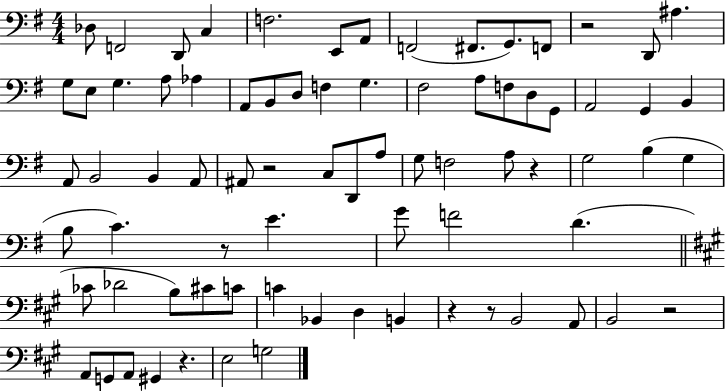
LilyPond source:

{
  \clef bass
  \numericTimeSignature
  \time 4/4
  \key g \major
  des8 f,2 d,8 c4 | f2. e,8 a,8 | f,2( fis,8. g,8.) f,8 | r2 d,8 ais4. | \break g8 e8 g4. a8 aes4 | a,8 b,8 d8 f4 g4. | fis2 a8 f8 d8 g,8 | a,2 g,4 b,4 | \break a,8 b,2 b,4 a,8 | ais,8 r2 c8 d,8 a8 | g8 f2 a8 r4 | g2 b4( g4 | \break b8 c'4.) r8 e'4. | g'8 f'2 d'4.( | \bar "||" \break \key a \major ces'8 des'2 b8) cis'8 c'8 | c'4 bes,4 d4 b,4 | r4 r8 b,2 a,8 | b,2 r2 | \break a,8 g,8 a,8 gis,4 r4. | e2 g2 | \bar "|."
}